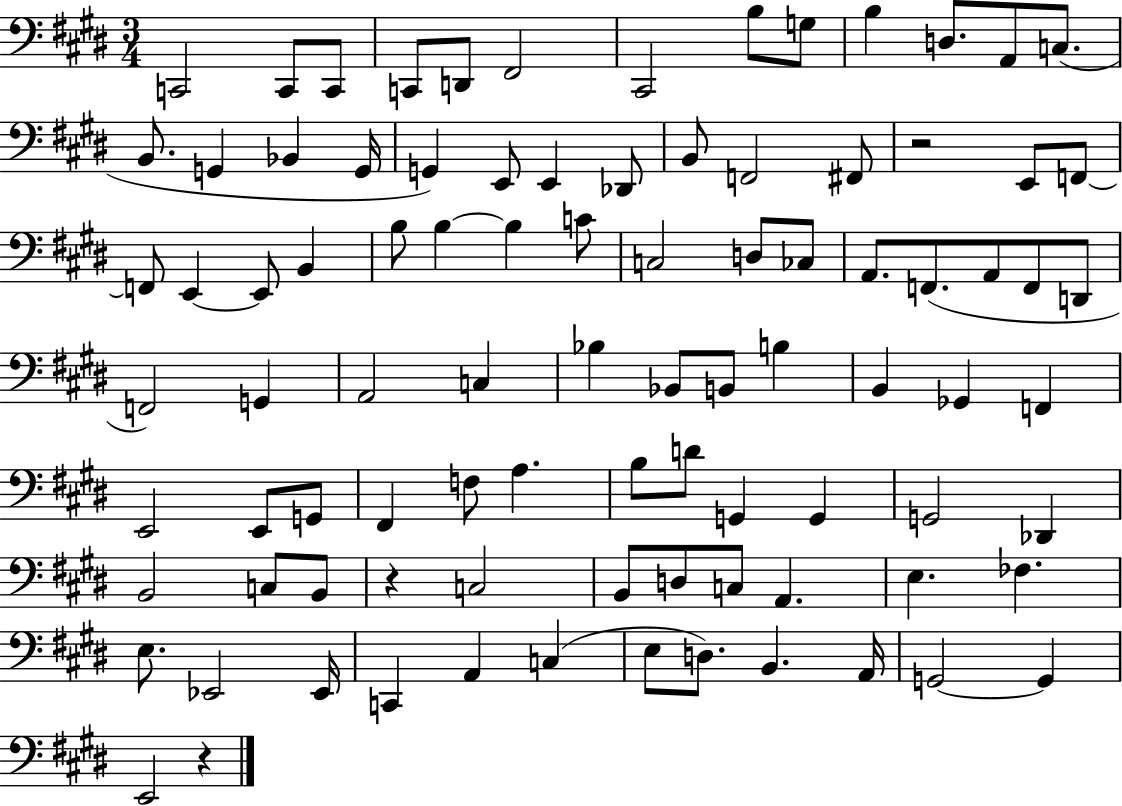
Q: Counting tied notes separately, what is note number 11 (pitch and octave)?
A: D3